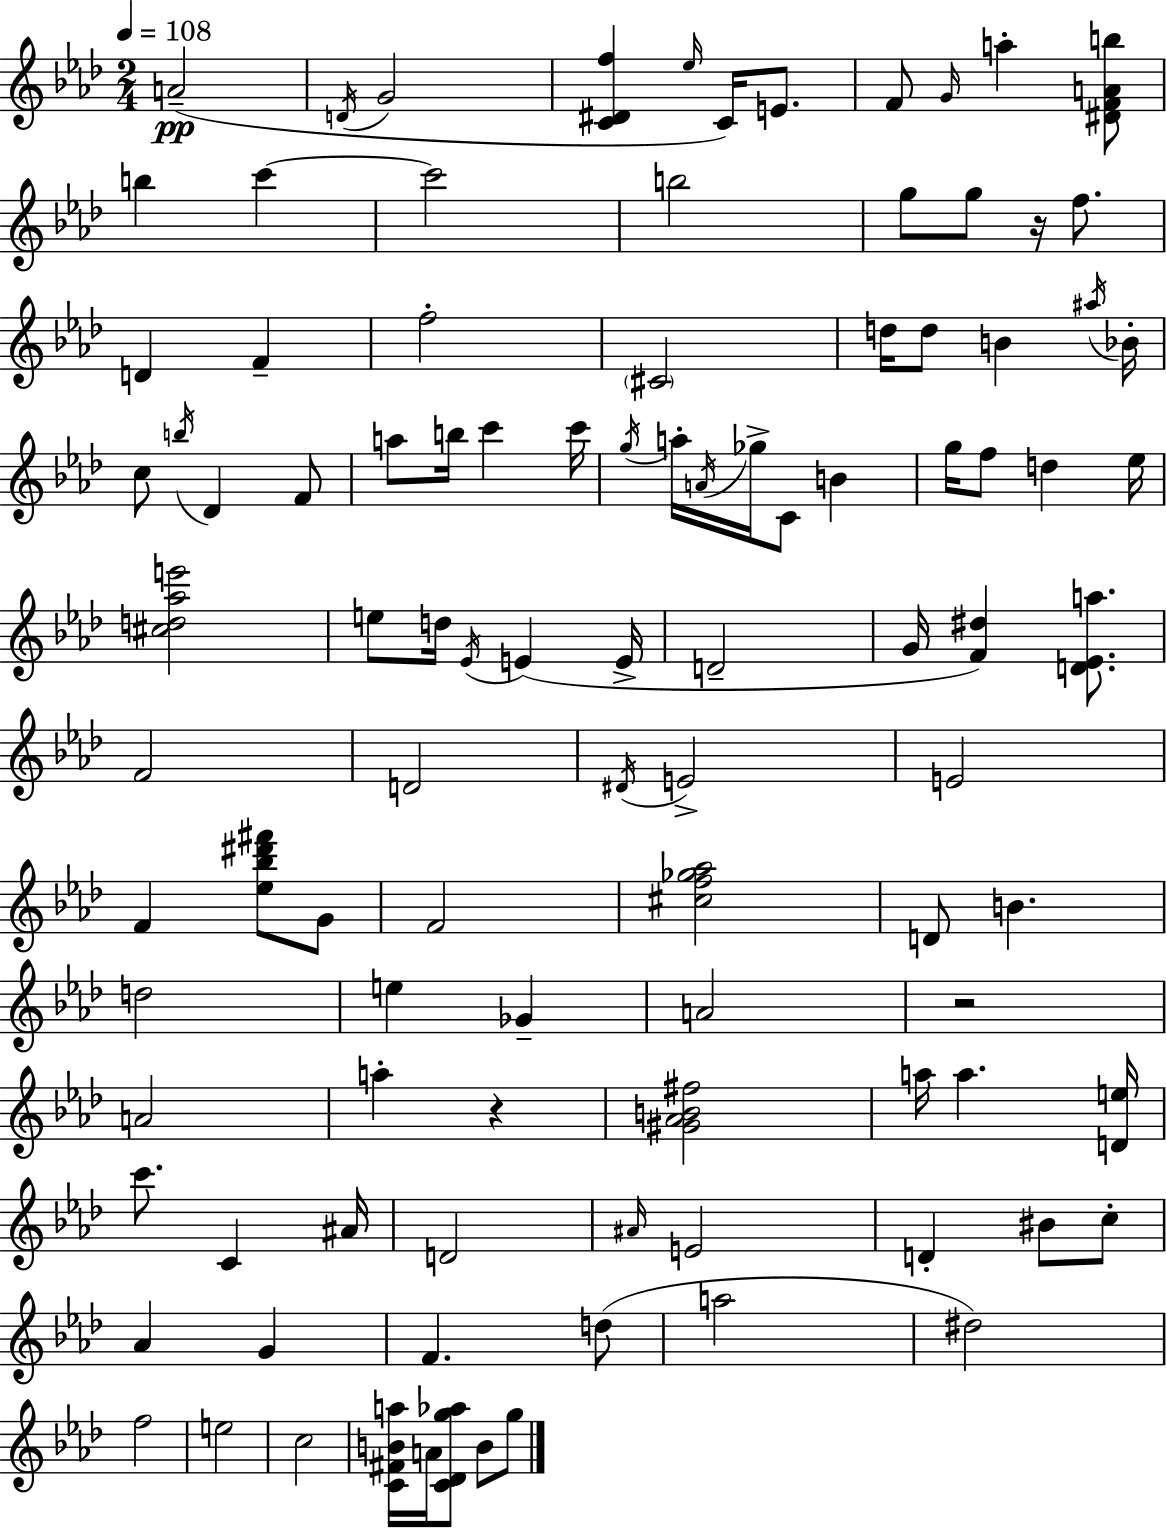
{
  \clef treble
  \numericTimeSignature
  \time 2/4
  \key aes \major
  \tempo 4 = 108
  a'2--(\pp | \acciaccatura { d'16 } g'2 | <c' dis' f''>4 \grace { ees''16 }) c'16 e'8. | f'8 \grace { g'16 } a''4-. <dis' f' a' b''>8 | \break b''4 c'''4~ | c'''2 | b''2 | g''8 g''8 r16 f''8. | \break d'4 f'4-- | f''2-. | \parenthesize cis'2 | d''16 d''8 b'4 \acciaccatura { ais''16 } bes'16-. | \break c''8 \acciaccatura { b''16 } des'4 f'8 | a''8 b''16 c'''4 c'''16 | \acciaccatura { g''16 } a''16-. \acciaccatura { a'16 } ges''16-> c'8 b'4 | g''16 f''8 d''4 ees''16 | \break <cis'' d'' aes'' e'''>2 | e''8 d''16 \acciaccatura { ees'16 } e'4( e'16-> | d'2-- | g'16 <f' dis''>4) <d' ees' a''>8. | \break f'2 | d'2 | \acciaccatura { dis'16 } e'2-> | e'2 | \break f'4 <ees'' bes'' dis''' fis'''>8 g'8 | f'2 | <cis'' f'' ges'' aes''>2 | d'8 b'4. | \break d''2 | e''4 ges'4-- | a'2 | r2 | \break a'2 | a''4-. r4 | <gis' aes' b' fis''>2 | a''16 a''4. <d' e''>16 | \break c'''8. c'4 ais'16 | d'2 | \grace { ais'16 } e'2 | d'4-. bis'8 c''8-. | \break aes'4 g'4 | f'4. d''8( | a''2 | dis''2) | \break f''2 | e''2 | c''2 | <c' fis' b' a''>16 a'16 <c' des' g'' aes''>8 b'8 g''8 | \break \bar "|."
}